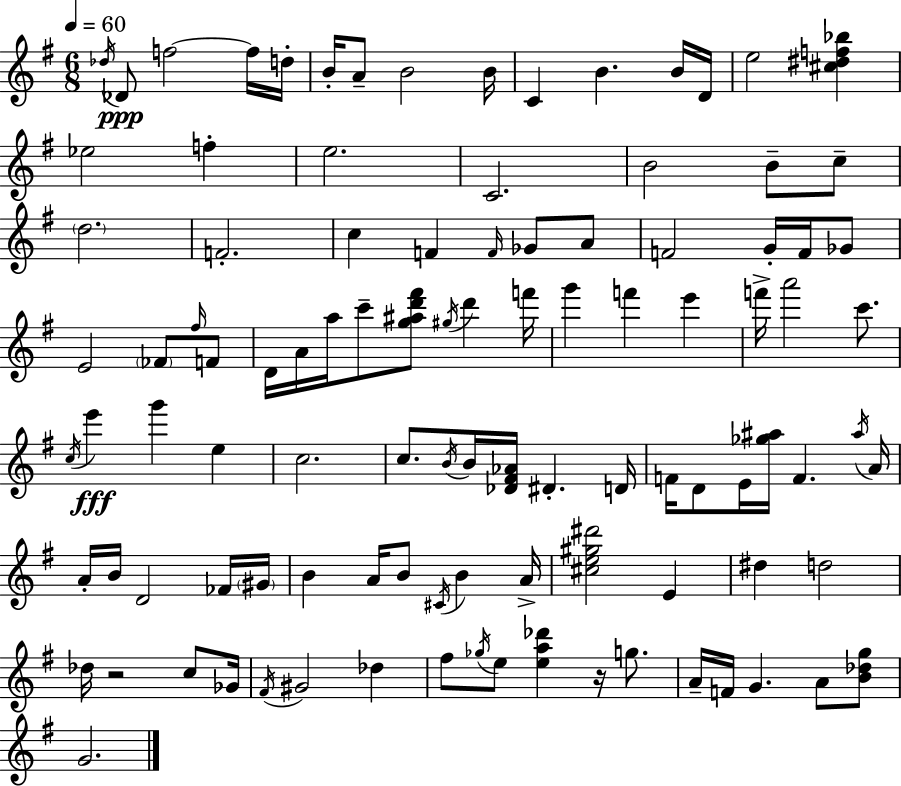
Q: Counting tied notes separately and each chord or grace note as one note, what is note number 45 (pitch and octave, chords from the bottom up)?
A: F6